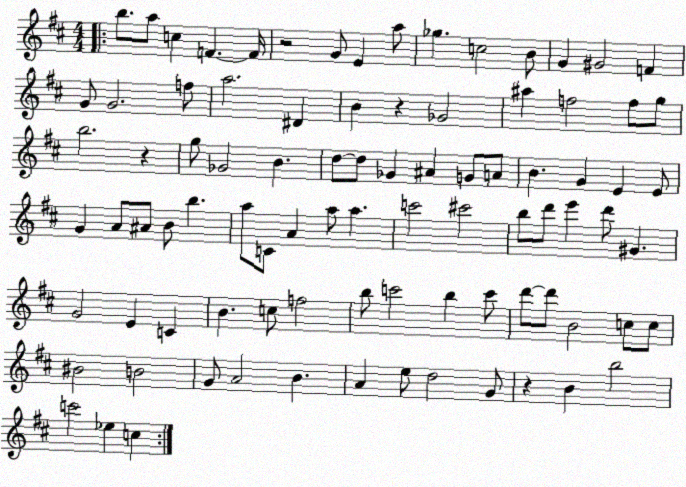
X:1
T:
M:4/4
L:1/8
K:D
|: b3/2 a =c2 =F3- =F/2 | z4 G E2 a | _g3 =c4 B | G2 ^G4 =F2 |
G G6 =f | a6 ^D2 | B2 z2 _G4 | ^a2 =f4 =f g |
b6 z2 | g _G4 B3 | d- d _G2 ^A2 =G =A | B3 G2 E2 E |
G2 A ^A B b3 | a =C A2 a a3 | =c'4 ^c'4 | b d' e'2 d' ^G3 |
G4 E2 =C2 | B3 =c =f4 | b =c'4 b2 =c' | d'- d' B4 =c =c |
^B4 =B4 | G A4 B3 | A2 e d4 G | z2 B2 b4 |
=c'4 _e2 =c2 :|